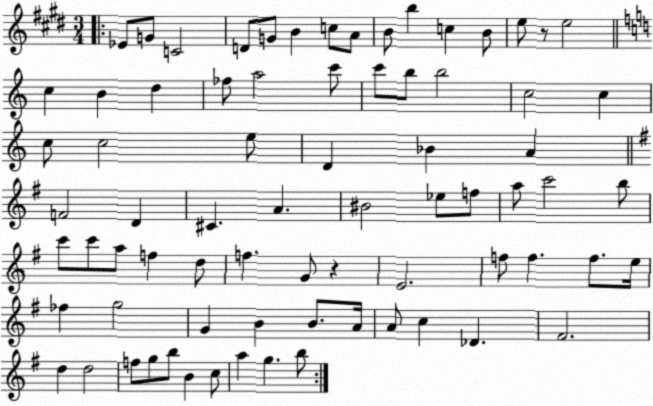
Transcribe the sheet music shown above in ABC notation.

X:1
T:
M:3/4
L:1/8
K:E
|: _E =G =C4 | =D =G B2 =c A | B b2 =c2 B | e z e4 ||
K:Am
c2 B2 d2 | _f a4 c' | c' b b4 | c4 c2 |
c c4 e | D2 _B2 A2 ||
K:G
=F4 D2 | ^C3 A3 | ^B4 _e =f | a c'4 b |
c' c' a =f2 d | =f3 G z2 | E6 | =f =f3 =f3/2 e/2 |
_f2 g4 | G2 B2 B3/2 A/2 | A c2 _D3 | F6 |
d2 d4 | =f g b B2 c | a2 g3 b :|